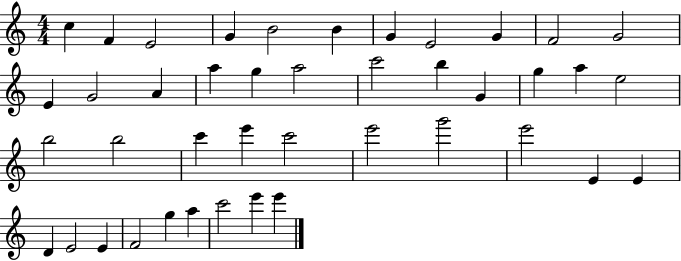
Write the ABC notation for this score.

X:1
T:
M:4/4
L:1/8
K:C
c2 F2 E4 | G2 B4 B2 | G2 E4 G2 | F4 G4 |
E2 G4 A2 | a2 g2 a4 | c'4 b2 G2 | g2 a2 e4 |
b4 b4 | c'2 e'2 c'4 | e'4 g'4 | e'4 E2 E2 |
D2 E4 E2 | F4 g2 a2 | c'4 e'2 e'2 |]